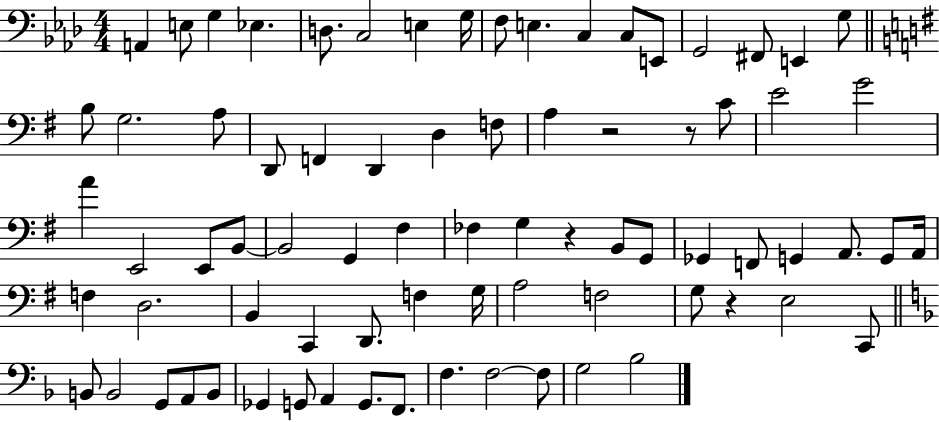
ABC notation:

X:1
T:
M:4/4
L:1/8
K:Ab clef=bass
=A,,2 =E, G,2 _E,3 | =D,3/2 C,4 =E,2 G,/2 | F, =E,3 C,2 C, =E,, | G,,4 ^F,, =E,,2 G, ||
K:Em clef=bass
B, G,6 A, | D,, =F,,2 D,,2 D,2 =F, | A,2 z4 z C | E4 G4 |
A2 E,,4 E,, B,,- | B,,4 G,,2 F,2 | _F,2 G,2 z2 B,, G,, | _G,,2 =F,, =G,,2 A,,3/2 =G,, A,,/2 |
=F,2 D,6 | B,,2 C,,2 D,,3/2 =F,2 G,/2 | A,4 =F,4 | G, z2 E,4 C,, ||
K:F clef=bass
=B,, =B,,4 G,, A,, =B,, | _G,,2 =G,, A,,2 =G,,3/2 F,,3/2 | F,3 F,4- F, | G,4 B,4 |]